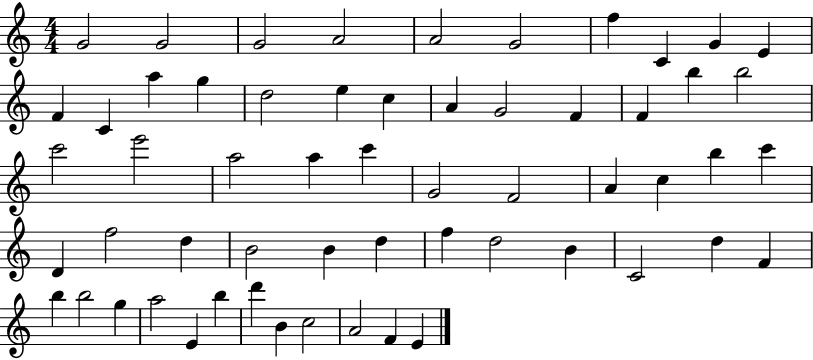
{
  \clef treble
  \numericTimeSignature
  \time 4/4
  \key c \major
  g'2 g'2 | g'2 a'2 | a'2 g'2 | f''4 c'4 g'4 e'4 | \break f'4 c'4 a''4 g''4 | d''2 e''4 c''4 | a'4 g'2 f'4 | f'4 b''4 b''2 | \break c'''2 e'''2 | a''2 a''4 c'''4 | g'2 f'2 | a'4 c''4 b''4 c'''4 | \break d'4 f''2 d''4 | b'2 b'4 d''4 | f''4 d''2 b'4 | c'2 d''4 f'4 | \break b''4 b''2 g''4 | a''2 e'4 b''4 | d'''4 b'4 c''2 | a'2 f'4 e'4 | \break \bar "|."
}